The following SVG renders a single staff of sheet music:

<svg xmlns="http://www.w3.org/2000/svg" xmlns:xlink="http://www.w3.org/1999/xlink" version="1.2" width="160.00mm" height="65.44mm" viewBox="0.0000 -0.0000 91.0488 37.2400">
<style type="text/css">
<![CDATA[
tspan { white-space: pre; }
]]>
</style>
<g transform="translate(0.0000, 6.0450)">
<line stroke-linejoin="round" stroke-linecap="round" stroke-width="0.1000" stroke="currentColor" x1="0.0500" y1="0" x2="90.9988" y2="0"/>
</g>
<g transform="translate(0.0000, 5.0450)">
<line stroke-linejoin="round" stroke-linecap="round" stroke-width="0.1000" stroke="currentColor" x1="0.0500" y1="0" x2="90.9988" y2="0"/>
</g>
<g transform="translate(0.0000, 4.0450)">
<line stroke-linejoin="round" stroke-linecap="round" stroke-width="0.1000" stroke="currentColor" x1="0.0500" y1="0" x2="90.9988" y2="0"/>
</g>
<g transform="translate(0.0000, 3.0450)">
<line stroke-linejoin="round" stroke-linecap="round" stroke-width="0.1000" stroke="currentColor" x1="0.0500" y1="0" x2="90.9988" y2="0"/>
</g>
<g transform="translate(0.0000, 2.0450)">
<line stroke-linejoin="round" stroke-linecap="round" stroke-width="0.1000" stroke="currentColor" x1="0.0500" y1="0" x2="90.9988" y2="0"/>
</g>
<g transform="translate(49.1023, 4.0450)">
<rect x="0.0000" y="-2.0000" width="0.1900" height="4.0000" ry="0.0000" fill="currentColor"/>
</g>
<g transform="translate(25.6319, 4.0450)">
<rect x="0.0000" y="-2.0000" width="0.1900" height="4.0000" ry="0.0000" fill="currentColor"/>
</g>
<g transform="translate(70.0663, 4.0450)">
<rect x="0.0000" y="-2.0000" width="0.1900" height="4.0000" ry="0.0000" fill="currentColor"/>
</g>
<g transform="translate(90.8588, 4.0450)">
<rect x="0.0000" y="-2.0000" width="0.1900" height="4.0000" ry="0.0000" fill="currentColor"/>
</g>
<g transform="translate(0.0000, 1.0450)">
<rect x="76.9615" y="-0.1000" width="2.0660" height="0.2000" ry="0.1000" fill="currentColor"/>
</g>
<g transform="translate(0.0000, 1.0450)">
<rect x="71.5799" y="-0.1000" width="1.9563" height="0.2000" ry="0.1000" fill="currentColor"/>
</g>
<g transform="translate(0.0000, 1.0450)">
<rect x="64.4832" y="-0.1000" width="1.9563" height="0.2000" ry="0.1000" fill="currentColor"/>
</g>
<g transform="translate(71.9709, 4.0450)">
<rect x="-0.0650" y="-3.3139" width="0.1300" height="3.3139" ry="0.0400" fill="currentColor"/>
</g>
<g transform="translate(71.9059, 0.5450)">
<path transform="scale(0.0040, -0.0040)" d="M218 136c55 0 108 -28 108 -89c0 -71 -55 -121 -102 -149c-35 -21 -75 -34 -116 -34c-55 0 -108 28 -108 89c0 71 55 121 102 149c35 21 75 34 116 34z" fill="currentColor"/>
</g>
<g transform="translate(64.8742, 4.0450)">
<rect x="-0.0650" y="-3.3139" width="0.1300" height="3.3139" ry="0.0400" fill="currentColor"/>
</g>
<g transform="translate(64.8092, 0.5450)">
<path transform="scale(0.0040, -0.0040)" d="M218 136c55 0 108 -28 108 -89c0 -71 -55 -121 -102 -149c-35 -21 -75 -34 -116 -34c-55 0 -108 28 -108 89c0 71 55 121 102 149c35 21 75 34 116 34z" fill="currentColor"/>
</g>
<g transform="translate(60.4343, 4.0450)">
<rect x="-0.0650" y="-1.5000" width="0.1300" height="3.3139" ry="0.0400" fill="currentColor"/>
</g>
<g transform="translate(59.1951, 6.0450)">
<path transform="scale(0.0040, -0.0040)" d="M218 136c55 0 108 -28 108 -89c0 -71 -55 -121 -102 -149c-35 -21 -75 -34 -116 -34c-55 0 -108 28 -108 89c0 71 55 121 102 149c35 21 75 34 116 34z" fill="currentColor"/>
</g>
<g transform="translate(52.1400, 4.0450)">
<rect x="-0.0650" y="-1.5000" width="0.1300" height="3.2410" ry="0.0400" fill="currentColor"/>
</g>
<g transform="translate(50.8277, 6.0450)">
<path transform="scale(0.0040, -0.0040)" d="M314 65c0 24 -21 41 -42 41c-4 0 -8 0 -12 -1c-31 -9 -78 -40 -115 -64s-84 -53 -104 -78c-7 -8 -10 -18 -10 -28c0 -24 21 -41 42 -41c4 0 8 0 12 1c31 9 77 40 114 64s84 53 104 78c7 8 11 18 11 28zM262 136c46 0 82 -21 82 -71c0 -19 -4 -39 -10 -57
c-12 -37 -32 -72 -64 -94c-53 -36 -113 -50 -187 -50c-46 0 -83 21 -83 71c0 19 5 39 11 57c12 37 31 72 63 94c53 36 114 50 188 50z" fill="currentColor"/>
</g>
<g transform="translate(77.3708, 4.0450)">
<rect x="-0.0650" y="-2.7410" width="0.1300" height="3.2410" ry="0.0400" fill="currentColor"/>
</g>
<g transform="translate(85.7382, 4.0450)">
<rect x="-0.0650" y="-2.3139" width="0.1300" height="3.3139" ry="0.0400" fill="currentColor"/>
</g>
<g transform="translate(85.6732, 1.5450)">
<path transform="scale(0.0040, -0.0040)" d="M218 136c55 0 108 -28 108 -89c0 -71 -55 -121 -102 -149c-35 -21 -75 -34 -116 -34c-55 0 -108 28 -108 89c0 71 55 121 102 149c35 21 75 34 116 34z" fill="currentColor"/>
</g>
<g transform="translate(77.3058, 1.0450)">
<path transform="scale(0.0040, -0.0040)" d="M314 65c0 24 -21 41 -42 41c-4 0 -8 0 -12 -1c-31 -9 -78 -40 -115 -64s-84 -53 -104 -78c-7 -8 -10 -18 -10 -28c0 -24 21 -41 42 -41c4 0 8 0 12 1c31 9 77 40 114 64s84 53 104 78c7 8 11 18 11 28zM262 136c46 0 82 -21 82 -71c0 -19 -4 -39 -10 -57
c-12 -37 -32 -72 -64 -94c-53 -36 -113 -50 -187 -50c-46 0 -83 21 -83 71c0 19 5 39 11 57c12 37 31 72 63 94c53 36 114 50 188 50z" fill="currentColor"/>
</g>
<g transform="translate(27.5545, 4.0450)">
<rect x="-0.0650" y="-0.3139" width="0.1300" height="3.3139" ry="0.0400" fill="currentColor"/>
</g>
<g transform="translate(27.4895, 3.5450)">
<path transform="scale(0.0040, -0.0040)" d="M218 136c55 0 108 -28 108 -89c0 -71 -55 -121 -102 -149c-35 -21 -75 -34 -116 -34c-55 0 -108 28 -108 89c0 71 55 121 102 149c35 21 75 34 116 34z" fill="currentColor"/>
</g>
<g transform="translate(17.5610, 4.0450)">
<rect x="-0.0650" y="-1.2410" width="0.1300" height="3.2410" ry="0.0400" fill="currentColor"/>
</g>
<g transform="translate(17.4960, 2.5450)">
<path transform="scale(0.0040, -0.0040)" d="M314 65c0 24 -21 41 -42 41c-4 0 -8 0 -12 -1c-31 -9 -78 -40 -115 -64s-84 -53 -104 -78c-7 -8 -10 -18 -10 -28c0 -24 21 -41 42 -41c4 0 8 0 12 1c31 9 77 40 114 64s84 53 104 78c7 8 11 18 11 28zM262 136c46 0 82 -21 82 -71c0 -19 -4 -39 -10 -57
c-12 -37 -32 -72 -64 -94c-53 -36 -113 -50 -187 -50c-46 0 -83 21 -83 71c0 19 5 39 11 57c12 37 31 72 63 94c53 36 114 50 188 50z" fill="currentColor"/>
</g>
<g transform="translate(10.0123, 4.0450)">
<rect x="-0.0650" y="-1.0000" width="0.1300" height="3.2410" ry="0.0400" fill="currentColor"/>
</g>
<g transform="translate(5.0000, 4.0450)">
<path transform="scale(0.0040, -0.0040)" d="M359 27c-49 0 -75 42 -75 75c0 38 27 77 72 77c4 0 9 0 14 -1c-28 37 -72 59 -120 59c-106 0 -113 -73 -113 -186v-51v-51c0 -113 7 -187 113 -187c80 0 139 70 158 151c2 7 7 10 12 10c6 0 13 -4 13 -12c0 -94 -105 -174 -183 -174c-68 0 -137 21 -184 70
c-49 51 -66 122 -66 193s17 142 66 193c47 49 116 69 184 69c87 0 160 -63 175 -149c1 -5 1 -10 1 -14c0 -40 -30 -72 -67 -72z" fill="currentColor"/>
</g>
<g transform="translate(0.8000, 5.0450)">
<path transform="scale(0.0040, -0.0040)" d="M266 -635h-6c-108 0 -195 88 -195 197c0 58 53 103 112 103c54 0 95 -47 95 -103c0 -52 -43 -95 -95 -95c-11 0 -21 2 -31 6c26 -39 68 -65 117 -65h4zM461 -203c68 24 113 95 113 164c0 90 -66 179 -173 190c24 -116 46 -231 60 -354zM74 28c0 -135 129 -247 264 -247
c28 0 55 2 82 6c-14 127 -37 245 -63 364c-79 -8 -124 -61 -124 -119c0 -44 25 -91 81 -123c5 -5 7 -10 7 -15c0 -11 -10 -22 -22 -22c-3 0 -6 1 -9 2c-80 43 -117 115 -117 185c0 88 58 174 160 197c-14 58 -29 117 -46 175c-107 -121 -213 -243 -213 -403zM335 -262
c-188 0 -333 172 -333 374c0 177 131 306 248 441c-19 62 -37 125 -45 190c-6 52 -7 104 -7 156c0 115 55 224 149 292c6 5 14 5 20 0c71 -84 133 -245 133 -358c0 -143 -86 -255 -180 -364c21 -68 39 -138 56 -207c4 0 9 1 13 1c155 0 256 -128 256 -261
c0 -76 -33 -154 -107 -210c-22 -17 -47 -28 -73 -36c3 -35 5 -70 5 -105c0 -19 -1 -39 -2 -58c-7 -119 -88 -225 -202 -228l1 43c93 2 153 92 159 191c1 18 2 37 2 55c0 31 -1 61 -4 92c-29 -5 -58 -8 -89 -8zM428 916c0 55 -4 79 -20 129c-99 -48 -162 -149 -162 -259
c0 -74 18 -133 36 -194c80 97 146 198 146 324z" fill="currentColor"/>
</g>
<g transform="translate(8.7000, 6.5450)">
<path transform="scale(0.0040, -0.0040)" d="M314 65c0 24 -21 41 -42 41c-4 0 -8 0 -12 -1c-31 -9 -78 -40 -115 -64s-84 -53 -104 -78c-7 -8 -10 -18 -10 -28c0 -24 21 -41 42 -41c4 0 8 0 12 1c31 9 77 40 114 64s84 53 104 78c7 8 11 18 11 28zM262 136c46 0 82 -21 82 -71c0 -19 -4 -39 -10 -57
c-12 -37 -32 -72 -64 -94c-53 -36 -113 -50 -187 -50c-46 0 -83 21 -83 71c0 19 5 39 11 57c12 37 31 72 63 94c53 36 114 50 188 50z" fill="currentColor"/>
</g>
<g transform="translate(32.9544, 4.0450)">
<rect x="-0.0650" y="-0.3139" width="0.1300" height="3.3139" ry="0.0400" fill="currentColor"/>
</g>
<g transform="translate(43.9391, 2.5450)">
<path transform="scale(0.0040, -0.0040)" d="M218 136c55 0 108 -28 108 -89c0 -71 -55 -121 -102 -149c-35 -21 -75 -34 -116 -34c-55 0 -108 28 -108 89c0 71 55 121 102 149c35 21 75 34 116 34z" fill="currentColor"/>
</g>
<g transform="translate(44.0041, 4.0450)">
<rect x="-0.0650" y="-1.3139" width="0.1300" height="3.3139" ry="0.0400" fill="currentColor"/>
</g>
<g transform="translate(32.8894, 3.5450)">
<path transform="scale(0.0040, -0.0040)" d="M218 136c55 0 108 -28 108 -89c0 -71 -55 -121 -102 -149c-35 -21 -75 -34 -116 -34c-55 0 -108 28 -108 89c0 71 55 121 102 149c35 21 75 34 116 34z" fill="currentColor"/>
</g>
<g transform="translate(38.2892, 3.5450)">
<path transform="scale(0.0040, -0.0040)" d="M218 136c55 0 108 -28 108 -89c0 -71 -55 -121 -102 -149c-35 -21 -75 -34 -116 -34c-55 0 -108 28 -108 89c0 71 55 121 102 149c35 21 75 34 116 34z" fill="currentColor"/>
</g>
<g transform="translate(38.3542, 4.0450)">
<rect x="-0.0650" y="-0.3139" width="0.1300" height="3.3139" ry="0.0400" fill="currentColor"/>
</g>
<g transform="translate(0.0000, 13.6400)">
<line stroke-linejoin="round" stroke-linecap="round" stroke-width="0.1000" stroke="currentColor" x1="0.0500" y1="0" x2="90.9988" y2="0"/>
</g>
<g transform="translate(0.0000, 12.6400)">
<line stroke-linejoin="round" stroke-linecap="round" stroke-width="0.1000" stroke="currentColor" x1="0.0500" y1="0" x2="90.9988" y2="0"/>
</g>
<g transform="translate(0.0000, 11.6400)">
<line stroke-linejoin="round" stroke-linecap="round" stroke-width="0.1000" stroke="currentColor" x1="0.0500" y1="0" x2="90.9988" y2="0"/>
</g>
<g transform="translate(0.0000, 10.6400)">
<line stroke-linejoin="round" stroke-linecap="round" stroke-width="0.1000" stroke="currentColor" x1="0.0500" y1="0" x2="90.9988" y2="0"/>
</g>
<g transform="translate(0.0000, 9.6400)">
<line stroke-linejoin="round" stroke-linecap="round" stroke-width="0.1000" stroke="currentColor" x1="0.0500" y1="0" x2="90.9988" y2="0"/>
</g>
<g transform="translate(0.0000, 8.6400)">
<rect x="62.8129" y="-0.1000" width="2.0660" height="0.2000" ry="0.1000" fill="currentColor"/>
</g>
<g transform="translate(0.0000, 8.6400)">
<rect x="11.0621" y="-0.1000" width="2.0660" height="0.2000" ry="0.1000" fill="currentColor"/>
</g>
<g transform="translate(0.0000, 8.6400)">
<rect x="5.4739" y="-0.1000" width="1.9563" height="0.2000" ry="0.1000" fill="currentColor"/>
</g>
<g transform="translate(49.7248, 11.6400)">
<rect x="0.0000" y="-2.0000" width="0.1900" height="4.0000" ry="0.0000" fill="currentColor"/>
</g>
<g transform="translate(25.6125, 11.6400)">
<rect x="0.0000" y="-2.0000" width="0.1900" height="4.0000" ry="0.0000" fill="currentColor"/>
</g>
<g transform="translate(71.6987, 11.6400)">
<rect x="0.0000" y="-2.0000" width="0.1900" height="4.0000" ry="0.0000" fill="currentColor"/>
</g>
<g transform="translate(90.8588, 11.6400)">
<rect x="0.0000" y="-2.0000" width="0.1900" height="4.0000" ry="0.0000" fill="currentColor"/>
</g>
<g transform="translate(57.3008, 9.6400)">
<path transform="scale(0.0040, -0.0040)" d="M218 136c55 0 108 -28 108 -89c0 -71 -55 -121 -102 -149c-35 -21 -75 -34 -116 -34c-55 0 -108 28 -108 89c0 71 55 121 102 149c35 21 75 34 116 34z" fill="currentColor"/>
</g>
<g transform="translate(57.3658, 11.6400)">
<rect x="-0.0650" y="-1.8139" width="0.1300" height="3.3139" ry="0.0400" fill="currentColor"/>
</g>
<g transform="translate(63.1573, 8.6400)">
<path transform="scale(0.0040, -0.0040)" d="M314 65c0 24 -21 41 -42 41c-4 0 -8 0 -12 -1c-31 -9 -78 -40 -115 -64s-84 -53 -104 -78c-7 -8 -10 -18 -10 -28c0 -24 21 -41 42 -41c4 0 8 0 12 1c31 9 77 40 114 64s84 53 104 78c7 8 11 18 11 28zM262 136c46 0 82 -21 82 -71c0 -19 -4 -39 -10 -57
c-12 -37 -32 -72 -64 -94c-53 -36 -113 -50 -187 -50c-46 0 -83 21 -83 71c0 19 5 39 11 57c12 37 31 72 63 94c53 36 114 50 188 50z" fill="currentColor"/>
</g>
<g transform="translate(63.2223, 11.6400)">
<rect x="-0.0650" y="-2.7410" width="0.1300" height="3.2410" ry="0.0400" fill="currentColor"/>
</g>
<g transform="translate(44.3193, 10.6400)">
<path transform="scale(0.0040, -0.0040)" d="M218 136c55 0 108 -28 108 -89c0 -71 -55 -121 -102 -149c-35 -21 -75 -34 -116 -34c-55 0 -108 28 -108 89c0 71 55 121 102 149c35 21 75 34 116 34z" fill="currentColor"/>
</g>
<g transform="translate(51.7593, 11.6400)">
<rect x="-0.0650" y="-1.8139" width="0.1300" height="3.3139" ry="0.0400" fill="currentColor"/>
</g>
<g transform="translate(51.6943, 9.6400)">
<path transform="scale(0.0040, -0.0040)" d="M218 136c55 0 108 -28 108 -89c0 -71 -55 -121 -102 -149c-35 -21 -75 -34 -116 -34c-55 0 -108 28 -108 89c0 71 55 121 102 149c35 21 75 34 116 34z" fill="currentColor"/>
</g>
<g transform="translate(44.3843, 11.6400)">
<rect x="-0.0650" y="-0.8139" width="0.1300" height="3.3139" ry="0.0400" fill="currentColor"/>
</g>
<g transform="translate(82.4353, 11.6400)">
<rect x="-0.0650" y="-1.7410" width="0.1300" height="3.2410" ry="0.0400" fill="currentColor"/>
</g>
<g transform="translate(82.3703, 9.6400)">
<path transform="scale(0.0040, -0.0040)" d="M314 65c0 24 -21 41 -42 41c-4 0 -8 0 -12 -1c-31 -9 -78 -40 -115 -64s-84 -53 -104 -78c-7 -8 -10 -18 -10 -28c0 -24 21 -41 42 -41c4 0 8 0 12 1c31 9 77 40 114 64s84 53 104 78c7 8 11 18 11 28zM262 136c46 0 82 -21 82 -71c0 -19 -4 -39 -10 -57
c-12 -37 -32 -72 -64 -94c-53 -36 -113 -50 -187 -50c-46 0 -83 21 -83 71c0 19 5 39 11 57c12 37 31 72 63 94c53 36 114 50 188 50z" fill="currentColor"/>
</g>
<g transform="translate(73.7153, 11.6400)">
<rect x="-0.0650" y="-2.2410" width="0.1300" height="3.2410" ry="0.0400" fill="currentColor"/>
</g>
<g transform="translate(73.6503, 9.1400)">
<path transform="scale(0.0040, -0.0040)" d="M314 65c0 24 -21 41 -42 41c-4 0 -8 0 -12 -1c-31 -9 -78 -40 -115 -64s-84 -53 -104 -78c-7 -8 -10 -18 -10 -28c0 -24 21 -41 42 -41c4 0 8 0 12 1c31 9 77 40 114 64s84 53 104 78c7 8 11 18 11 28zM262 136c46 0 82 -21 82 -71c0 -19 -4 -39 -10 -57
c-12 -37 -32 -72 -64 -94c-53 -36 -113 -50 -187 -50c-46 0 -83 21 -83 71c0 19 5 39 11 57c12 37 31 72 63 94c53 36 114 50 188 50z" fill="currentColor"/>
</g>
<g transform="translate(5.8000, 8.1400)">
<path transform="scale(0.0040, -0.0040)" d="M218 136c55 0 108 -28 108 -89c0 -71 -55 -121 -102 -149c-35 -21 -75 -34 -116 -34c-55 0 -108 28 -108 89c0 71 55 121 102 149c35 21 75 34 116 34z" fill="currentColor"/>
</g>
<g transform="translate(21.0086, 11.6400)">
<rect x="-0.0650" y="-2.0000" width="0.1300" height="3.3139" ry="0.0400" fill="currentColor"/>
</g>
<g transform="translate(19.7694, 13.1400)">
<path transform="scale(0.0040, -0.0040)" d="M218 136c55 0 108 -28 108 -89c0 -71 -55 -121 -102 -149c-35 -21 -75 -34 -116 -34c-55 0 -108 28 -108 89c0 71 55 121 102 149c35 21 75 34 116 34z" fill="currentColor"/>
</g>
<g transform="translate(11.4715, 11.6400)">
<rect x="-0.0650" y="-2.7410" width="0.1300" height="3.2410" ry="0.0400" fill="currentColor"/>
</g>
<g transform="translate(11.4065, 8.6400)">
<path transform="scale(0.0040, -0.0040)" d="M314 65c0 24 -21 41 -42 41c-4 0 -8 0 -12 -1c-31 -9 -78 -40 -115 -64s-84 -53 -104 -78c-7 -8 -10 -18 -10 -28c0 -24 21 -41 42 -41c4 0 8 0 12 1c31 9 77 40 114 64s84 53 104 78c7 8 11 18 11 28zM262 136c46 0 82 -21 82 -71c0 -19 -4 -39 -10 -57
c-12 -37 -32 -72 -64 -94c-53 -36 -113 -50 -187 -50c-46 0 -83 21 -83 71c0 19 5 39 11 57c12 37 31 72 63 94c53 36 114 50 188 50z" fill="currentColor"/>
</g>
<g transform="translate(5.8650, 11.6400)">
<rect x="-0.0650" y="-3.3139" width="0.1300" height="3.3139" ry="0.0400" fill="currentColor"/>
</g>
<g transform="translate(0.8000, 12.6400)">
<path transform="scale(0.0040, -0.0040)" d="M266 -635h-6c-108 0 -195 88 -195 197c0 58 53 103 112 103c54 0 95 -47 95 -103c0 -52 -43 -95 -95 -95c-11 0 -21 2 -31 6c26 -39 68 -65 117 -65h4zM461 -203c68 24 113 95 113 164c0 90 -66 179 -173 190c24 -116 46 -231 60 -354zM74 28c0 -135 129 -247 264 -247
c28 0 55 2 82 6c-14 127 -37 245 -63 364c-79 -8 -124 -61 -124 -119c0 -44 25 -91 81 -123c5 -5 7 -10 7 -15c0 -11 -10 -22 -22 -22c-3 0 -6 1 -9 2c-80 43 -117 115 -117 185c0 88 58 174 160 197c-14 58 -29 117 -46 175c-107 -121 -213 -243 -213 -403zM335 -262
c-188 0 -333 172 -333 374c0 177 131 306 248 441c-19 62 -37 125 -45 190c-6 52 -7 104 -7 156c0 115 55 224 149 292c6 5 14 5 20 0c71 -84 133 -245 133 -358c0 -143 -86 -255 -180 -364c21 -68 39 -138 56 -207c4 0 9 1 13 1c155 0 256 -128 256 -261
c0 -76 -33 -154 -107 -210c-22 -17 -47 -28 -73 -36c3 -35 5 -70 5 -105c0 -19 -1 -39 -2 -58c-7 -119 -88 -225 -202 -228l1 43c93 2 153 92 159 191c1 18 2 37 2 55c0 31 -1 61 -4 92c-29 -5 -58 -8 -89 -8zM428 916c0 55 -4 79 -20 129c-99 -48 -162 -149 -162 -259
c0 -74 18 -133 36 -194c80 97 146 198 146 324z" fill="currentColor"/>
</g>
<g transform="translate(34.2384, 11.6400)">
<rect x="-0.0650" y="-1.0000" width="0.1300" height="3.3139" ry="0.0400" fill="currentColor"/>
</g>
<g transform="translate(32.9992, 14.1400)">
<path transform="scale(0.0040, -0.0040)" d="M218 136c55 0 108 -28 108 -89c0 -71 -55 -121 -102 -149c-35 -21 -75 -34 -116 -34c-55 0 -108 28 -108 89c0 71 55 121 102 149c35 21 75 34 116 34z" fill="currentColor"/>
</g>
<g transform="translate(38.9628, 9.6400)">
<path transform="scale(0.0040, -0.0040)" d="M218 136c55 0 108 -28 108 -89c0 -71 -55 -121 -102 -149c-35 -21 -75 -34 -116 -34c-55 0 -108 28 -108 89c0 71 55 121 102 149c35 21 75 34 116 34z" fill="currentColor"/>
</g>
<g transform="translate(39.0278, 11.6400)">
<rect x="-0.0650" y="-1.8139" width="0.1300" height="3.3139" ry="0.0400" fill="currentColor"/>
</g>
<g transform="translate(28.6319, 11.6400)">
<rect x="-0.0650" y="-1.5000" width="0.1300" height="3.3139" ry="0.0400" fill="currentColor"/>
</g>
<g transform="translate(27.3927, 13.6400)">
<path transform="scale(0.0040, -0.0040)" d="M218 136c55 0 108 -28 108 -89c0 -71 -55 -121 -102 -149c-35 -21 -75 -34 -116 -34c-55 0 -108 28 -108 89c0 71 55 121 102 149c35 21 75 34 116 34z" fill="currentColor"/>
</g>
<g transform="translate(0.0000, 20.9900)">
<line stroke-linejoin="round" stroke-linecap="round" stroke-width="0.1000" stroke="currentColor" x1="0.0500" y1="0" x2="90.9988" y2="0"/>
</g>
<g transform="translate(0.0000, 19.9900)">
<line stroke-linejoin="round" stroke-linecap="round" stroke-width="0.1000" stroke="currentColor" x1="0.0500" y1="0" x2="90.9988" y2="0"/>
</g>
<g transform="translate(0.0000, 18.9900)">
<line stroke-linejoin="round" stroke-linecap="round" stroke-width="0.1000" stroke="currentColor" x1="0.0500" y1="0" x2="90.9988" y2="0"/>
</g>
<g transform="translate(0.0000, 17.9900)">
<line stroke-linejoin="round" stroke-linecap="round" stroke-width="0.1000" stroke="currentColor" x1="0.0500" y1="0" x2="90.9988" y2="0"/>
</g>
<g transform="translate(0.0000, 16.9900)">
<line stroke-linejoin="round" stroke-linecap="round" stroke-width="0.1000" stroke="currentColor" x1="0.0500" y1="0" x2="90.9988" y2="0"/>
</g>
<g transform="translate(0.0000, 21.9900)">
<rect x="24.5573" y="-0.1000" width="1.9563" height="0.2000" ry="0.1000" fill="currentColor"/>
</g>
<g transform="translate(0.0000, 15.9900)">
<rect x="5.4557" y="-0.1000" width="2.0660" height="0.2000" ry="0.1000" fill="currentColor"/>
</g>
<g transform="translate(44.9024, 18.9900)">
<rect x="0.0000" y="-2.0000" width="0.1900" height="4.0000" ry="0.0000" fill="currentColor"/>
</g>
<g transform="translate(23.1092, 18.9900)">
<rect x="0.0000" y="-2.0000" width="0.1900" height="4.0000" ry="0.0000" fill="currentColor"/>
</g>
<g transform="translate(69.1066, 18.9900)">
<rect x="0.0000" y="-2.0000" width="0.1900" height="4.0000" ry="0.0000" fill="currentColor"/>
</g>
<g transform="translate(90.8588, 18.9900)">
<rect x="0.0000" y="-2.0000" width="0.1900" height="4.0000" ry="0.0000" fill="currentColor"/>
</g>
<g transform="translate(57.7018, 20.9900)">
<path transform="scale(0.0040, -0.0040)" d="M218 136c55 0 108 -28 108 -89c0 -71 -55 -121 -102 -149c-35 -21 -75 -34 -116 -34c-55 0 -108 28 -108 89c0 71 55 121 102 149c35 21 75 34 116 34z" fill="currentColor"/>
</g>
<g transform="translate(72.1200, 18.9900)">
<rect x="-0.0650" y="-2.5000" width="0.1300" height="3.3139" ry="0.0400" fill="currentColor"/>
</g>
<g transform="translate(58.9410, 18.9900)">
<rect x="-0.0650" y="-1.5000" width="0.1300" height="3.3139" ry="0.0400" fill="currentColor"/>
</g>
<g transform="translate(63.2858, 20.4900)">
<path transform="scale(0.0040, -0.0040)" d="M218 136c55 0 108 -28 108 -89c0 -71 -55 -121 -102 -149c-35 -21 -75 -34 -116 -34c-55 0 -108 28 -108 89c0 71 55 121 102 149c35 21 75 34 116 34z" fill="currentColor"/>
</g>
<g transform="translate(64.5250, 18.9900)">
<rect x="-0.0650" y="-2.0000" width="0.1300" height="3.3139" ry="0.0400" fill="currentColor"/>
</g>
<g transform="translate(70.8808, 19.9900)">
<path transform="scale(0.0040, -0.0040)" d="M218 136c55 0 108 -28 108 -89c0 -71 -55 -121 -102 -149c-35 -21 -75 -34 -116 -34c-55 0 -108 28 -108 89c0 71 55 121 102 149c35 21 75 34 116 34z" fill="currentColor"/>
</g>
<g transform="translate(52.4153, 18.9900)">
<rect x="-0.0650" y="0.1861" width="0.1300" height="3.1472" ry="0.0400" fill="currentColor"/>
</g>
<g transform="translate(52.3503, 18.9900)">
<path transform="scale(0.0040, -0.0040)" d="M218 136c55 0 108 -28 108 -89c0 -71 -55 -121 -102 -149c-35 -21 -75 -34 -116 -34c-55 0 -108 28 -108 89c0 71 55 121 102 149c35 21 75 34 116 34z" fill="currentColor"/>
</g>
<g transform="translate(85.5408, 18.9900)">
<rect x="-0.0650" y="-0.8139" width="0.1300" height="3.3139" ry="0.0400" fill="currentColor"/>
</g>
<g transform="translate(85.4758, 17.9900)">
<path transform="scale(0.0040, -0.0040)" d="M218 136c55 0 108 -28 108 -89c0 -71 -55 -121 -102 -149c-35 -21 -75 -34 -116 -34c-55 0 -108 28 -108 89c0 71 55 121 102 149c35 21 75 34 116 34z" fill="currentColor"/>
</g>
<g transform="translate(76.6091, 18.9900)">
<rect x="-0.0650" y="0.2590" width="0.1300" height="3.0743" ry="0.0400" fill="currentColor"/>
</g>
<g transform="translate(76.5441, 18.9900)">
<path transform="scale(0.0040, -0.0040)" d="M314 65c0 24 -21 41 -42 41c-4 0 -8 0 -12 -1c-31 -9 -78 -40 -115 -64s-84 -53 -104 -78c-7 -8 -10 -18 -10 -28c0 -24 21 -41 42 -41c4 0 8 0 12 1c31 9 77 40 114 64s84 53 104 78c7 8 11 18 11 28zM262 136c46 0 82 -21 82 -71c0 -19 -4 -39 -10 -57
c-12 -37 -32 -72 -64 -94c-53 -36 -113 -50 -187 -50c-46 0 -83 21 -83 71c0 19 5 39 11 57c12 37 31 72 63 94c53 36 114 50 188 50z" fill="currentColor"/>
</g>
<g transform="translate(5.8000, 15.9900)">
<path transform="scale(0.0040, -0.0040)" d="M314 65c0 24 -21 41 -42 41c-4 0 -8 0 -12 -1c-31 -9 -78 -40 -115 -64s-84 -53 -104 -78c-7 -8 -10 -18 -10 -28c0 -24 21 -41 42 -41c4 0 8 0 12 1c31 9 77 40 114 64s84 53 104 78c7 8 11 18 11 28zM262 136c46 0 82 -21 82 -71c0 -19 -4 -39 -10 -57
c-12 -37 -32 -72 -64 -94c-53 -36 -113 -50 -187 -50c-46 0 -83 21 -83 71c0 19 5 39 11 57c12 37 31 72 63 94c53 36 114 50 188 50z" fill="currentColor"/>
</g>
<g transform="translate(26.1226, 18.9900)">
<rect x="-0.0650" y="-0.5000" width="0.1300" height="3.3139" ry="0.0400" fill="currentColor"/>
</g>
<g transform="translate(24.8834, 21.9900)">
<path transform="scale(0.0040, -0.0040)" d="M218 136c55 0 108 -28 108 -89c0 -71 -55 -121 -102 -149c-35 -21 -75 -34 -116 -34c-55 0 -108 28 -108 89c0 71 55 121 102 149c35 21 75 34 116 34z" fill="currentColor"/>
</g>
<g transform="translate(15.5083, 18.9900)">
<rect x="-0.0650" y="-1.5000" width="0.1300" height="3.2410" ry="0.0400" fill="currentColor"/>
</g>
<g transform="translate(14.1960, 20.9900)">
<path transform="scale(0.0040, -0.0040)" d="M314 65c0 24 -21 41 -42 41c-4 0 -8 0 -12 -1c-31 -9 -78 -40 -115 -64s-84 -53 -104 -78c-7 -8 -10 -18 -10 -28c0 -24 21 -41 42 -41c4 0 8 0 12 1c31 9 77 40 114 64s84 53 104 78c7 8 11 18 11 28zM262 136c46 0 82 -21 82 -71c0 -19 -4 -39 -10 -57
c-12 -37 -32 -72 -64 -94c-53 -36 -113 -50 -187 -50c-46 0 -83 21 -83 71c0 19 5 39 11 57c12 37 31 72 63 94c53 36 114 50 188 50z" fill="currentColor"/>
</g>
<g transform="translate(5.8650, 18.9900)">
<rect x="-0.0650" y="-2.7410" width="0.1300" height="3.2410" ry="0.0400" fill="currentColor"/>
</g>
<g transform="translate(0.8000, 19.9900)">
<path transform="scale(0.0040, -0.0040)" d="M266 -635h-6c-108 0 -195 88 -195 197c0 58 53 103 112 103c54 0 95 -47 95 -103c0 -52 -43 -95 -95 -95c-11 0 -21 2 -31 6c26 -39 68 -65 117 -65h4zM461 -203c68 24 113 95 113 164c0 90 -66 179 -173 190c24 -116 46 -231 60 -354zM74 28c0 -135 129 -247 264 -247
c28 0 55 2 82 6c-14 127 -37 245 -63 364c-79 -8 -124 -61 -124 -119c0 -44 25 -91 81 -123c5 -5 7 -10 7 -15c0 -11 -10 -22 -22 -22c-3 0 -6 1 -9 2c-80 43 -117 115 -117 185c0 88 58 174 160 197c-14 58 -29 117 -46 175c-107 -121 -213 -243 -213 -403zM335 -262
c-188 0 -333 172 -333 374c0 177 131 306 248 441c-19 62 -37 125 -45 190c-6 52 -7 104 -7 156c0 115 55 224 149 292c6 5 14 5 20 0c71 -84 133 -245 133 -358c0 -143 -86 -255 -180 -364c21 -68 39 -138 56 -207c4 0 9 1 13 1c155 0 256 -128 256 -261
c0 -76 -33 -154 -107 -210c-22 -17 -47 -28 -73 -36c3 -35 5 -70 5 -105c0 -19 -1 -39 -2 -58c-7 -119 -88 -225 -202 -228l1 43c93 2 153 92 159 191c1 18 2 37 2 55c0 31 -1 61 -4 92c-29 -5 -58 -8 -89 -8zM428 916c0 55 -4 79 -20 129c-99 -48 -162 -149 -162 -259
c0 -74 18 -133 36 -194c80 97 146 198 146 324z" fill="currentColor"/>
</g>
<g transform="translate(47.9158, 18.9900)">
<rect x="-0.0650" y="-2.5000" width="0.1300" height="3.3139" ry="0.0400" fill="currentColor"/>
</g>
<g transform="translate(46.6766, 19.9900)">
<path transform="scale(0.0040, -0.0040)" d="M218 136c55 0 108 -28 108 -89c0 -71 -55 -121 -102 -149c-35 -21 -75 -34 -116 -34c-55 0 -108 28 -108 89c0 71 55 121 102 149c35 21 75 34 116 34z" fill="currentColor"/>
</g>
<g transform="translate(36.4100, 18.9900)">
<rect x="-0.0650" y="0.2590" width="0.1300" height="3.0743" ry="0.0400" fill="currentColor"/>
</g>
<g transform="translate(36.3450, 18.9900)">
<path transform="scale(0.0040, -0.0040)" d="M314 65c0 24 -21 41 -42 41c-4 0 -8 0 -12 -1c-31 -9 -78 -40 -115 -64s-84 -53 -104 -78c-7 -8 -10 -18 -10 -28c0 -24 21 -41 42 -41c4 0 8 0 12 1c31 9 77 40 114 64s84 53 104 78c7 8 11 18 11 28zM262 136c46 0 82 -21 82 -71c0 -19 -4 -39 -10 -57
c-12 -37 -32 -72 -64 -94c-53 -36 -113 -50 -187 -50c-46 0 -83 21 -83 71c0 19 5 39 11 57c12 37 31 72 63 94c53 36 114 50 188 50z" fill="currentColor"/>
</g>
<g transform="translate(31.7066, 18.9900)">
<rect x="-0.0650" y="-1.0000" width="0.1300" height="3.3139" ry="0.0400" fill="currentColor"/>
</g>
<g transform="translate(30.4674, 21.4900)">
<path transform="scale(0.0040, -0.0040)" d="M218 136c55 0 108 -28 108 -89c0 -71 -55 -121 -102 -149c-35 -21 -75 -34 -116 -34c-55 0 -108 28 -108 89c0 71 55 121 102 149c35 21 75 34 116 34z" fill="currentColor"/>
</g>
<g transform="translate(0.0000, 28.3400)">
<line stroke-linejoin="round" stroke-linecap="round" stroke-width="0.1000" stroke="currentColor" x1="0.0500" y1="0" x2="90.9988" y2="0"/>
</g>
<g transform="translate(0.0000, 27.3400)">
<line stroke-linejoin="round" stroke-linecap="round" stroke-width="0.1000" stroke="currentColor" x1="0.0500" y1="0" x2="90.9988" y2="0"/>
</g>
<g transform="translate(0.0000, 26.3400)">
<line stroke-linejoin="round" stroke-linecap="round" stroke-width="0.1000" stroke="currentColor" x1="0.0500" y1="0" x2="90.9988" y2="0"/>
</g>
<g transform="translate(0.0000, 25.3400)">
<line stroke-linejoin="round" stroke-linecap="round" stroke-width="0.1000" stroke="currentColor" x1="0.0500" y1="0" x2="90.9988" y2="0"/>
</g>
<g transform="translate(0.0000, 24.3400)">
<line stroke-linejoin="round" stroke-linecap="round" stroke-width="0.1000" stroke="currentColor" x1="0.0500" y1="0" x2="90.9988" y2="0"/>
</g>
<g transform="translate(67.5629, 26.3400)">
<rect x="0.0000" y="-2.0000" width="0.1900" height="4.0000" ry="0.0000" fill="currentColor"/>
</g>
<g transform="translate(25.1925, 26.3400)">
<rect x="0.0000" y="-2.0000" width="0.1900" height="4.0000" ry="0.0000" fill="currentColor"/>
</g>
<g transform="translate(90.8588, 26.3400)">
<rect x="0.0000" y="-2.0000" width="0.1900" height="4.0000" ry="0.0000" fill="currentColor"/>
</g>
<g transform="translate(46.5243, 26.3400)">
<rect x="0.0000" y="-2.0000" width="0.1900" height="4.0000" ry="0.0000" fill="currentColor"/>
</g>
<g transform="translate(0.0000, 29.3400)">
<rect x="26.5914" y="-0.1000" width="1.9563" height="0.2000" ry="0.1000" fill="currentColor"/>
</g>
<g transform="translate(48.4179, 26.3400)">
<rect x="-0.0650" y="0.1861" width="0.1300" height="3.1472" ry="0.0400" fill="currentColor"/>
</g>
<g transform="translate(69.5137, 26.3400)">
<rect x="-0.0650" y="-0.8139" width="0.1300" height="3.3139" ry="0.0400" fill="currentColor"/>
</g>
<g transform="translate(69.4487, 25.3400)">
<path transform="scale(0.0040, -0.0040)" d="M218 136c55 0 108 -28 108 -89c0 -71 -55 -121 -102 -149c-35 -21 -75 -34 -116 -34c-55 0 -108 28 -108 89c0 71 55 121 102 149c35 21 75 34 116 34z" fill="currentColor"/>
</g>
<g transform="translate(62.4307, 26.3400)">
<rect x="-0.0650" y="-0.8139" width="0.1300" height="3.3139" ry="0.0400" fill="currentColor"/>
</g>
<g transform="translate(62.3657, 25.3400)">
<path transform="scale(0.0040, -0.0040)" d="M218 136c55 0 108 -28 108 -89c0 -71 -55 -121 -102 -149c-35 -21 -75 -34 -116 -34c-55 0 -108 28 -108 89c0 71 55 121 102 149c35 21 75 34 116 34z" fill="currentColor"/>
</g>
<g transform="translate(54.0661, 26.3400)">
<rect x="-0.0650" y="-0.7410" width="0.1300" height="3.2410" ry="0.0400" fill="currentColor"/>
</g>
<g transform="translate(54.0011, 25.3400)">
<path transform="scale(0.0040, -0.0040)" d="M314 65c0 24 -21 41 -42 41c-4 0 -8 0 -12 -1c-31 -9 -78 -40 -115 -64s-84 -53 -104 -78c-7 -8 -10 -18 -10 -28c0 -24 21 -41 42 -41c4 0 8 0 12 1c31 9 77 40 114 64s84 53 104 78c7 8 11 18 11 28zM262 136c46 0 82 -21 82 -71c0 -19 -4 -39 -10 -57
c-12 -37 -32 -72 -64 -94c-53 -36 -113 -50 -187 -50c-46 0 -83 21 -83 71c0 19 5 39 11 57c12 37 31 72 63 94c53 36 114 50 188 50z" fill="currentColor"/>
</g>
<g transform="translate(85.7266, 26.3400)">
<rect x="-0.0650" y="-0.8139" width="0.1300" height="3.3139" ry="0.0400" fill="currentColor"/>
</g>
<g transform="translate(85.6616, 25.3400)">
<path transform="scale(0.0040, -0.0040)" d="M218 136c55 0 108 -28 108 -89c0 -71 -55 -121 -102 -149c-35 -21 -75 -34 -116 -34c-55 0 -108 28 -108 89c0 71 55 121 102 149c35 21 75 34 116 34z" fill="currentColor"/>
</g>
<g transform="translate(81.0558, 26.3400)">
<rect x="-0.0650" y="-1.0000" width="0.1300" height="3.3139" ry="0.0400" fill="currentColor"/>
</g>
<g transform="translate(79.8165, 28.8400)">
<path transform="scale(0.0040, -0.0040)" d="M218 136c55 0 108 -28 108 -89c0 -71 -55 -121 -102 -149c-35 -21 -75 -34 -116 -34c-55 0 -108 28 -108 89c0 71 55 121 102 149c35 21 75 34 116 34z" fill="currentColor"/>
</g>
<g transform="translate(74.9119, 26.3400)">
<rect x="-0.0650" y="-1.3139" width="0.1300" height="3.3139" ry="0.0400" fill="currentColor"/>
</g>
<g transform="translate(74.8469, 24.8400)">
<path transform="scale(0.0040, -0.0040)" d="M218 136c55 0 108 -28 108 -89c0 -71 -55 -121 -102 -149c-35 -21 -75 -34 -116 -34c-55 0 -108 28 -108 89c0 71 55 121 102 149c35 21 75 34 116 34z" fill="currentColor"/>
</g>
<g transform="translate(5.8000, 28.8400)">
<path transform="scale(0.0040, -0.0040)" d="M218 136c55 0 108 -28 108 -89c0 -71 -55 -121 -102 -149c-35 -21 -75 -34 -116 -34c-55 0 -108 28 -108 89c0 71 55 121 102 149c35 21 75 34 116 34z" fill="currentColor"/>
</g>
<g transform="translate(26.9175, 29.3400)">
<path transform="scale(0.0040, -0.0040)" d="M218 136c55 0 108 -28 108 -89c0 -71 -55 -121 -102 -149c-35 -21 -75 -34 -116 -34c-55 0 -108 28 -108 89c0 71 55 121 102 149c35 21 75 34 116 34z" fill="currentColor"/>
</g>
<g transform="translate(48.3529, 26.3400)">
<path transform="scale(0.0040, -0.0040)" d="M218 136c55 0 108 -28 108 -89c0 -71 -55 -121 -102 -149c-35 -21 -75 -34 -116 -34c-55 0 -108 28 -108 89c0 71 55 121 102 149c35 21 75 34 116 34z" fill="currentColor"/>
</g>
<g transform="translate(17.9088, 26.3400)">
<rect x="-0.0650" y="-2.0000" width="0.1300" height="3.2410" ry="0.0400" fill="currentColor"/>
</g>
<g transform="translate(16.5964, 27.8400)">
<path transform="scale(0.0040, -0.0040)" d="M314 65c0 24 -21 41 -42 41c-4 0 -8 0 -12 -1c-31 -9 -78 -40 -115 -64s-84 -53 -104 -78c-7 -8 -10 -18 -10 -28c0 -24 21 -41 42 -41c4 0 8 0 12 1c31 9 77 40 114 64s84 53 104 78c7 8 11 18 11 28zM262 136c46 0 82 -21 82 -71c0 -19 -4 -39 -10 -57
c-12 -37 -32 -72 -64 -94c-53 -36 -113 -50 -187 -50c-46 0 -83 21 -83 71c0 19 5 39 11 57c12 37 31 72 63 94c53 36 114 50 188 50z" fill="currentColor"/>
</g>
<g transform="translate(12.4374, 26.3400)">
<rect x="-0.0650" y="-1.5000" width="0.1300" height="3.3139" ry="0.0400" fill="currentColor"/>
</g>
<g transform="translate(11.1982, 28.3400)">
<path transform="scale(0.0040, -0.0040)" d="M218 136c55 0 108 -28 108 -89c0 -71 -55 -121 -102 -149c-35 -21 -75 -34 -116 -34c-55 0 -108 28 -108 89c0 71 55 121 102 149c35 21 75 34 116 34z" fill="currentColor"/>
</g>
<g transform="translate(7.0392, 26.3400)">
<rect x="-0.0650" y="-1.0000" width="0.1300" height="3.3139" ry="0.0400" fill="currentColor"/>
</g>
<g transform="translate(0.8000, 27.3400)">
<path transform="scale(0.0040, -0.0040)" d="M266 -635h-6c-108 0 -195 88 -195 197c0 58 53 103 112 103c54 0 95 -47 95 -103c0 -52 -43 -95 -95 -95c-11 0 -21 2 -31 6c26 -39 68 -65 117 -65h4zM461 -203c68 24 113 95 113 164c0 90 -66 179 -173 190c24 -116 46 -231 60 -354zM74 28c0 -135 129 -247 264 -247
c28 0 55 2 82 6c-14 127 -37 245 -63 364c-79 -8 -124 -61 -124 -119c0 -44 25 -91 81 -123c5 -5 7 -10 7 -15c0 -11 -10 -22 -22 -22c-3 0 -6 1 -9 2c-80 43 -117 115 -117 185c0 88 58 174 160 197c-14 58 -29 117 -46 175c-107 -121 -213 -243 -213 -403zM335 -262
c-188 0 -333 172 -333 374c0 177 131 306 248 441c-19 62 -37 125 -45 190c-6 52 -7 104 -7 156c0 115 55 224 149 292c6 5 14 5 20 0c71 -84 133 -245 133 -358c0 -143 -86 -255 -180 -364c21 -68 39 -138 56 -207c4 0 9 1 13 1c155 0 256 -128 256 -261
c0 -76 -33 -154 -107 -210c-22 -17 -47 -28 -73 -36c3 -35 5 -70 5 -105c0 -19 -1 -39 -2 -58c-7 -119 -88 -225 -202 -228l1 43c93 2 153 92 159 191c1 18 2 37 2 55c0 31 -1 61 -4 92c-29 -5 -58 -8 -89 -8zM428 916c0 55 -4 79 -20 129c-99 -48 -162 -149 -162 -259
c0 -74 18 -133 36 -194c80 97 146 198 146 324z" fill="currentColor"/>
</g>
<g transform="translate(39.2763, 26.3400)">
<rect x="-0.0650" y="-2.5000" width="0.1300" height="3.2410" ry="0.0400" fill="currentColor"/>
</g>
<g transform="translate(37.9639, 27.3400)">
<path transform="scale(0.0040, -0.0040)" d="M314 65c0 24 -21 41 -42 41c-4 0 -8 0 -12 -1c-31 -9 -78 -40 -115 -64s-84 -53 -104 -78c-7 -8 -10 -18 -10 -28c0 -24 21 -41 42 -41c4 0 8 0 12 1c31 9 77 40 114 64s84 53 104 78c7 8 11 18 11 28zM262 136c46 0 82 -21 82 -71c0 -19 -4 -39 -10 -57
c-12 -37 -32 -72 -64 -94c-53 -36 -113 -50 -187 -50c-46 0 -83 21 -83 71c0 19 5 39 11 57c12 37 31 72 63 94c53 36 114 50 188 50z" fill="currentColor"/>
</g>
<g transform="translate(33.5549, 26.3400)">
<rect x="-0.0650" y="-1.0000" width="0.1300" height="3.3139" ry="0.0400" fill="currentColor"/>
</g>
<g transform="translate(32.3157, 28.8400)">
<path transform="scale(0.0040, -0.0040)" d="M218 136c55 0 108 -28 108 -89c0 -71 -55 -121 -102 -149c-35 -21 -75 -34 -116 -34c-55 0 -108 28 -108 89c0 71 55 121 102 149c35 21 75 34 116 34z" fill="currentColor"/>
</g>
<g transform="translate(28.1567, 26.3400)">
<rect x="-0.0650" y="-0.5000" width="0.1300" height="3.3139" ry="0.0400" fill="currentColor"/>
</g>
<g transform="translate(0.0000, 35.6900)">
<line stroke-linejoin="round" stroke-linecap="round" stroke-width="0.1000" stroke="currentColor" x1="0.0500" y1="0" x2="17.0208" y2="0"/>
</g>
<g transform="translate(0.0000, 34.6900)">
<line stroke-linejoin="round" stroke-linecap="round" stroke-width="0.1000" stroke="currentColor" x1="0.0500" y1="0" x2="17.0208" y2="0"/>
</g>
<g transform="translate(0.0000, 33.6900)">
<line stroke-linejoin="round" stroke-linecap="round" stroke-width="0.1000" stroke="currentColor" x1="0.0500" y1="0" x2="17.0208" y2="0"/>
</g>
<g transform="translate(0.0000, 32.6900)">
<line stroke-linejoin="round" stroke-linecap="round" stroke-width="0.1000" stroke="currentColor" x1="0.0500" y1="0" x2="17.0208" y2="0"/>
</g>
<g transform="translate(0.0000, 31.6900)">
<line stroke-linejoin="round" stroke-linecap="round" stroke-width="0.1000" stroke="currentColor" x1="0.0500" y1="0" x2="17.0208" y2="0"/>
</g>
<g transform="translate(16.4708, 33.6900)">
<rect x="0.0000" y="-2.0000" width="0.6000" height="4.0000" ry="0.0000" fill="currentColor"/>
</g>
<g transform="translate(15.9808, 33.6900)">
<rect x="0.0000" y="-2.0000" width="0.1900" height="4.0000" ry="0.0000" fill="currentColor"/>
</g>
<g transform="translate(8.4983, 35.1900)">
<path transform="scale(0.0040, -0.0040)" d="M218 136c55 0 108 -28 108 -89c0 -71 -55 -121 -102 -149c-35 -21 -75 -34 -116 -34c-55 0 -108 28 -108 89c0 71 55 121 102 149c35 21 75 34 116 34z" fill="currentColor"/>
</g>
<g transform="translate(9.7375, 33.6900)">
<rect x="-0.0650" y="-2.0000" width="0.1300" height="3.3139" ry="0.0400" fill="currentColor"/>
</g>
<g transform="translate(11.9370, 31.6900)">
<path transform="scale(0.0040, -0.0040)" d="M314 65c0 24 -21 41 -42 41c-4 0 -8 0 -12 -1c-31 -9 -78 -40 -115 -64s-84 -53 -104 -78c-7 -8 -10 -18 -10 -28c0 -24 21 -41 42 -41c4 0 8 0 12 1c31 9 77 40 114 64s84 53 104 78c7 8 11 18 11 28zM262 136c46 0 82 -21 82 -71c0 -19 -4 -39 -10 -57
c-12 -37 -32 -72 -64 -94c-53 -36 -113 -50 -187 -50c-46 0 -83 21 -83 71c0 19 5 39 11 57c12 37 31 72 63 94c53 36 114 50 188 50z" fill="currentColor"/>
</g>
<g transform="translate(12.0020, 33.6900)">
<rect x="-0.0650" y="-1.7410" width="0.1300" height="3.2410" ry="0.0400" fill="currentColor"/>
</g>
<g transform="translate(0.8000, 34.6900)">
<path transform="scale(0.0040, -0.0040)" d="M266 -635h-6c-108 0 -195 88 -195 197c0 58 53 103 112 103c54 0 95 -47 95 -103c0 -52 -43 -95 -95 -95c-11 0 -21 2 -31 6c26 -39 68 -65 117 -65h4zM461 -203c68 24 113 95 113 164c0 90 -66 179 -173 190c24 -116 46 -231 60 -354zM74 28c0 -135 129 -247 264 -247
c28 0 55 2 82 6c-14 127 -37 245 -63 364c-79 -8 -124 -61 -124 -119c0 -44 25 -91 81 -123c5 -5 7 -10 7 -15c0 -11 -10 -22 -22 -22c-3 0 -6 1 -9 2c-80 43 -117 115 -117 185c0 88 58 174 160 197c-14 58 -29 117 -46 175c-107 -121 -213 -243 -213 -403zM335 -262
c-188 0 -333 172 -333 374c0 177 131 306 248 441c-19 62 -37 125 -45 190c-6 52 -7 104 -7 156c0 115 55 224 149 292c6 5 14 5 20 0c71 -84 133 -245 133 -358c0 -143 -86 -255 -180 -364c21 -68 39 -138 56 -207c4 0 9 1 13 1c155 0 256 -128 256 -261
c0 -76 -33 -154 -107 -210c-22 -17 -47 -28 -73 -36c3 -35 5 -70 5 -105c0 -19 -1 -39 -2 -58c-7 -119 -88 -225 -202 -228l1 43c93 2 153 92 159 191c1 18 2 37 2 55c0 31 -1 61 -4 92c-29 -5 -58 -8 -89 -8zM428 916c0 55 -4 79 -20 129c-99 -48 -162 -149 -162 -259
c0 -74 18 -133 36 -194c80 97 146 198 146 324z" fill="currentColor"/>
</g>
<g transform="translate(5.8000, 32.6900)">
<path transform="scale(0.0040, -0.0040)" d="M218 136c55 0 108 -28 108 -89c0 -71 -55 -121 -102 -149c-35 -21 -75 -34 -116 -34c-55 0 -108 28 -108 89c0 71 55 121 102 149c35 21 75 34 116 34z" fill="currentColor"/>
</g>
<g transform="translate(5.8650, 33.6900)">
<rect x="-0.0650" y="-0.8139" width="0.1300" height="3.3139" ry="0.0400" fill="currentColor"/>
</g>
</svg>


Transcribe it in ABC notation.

X:1
T:
M:C
L:1/8
K:C
D4 e4 | c2 c2 c2 e2 | E4 E2 b2 | b2 a4 g2 |
b2 a4 F2 | E2 D2 f2 d2 | f2 f2 a4 | g4 f4 |
a4 E4 | C2 D2 B4 | G2 B2 E2 F2 | G2 B4 d2 |
D2 E2 F4 | C2 D2 G4 | B2 d4 d2 | d2 e2 D2 d2 |
d2 F2 f4 |]